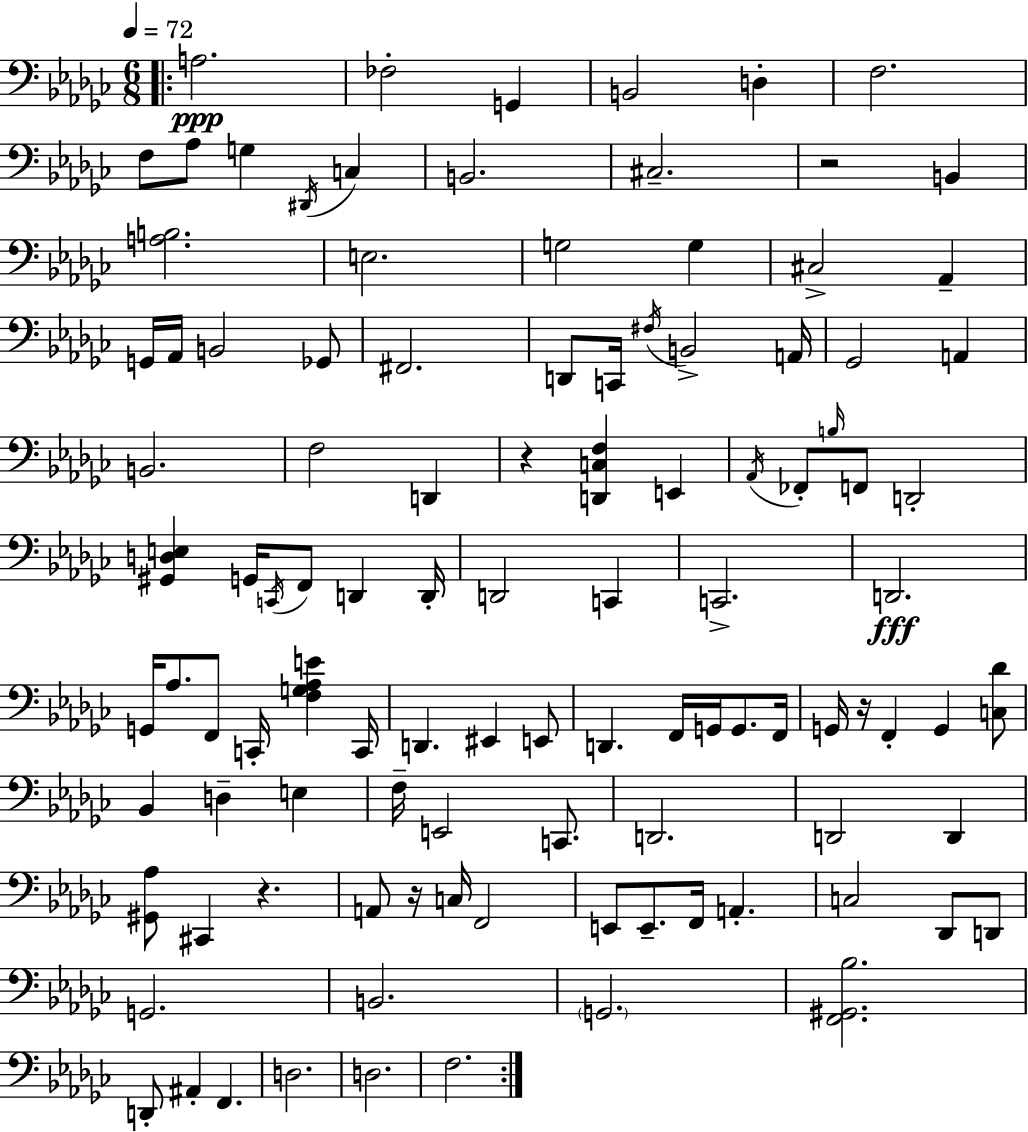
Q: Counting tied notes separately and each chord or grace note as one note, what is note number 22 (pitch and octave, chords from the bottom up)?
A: Ab2